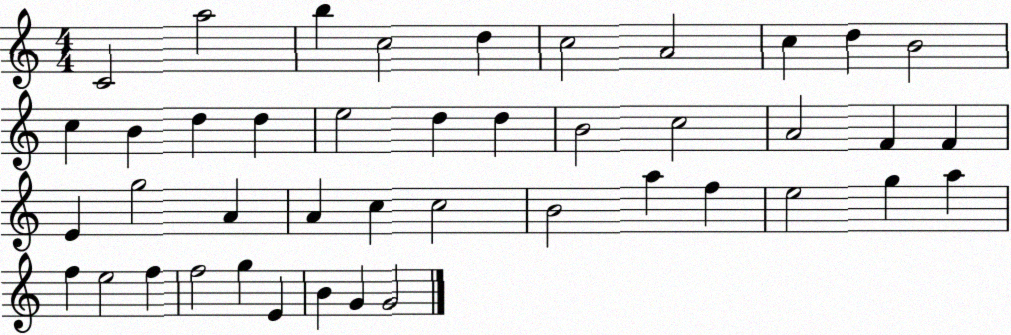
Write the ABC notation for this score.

X:1
T:
M:4/4
L:1/8
K:C
C4 a4 | b2 c4 d2 | c4 A4 | c2 d2 B4 |
c2 B2 d2 d2 | e4 d2 d2 | B4 c4 | A4 F2 F2 |
E2 g4 A2 | A2 c2 c4 | B4 a2 f2 | e4 g2 a2 |
f2 e4 f2 | f4 g2 E2 | B2 G2 G4 |]